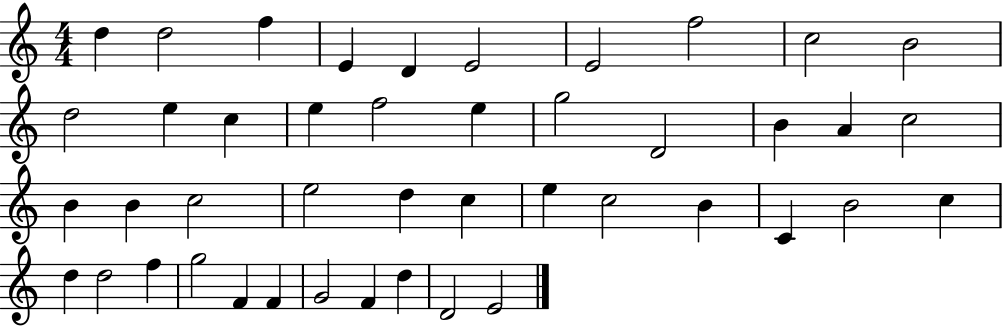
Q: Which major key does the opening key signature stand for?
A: C major